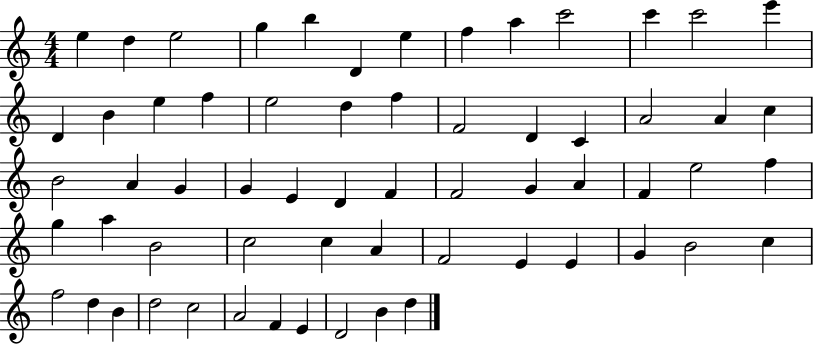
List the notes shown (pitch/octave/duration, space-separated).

E5/q D5/q E5/h G5/q B5/q D4/q E5/q F5/q A5/q C6/h C6/q C6/h E6/q D4/q B4/q E5/q F5/q E5/h D5/q F5/q F4/h D4/q C4/q A4/h A4/q C5/q B4/h A4/q G4/q G4/q E4/q D4/q F4/q F4/h G4/q A4/q F4/q E5/h F5/q G5/q A5/q B4/h C5/h C5/q A4/q F4/h E4/q E4/q G4/q B4/h C5/q F5/h D5/q B4/q D5/h C5/h A4/h F4/q E4/q D4/h B4/q D5/q